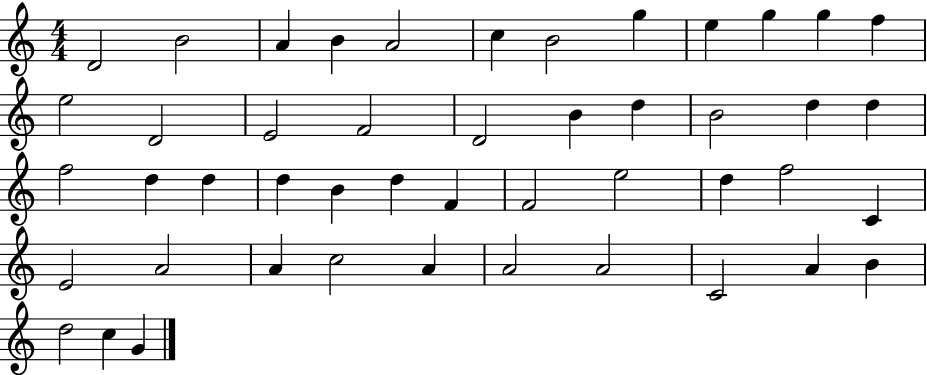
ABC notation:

X:1
T:
M:4/4
L:1/8
K:C
D4 B4 | A2 B2 A4 | c2 B4 g2 | e2 g2 g2 f2 |
e4 D4 | E4 F4 | D4 B2 d2 | B4 d2 d2 |
f4 d2 d2 | d2 B2 d2 F2 | F4 e4 | d2 f4 C2 |
E4 A4 | A2 c4 A2 | A4 A4 | C4 A2 B2 |
d4 c2 G2 |]